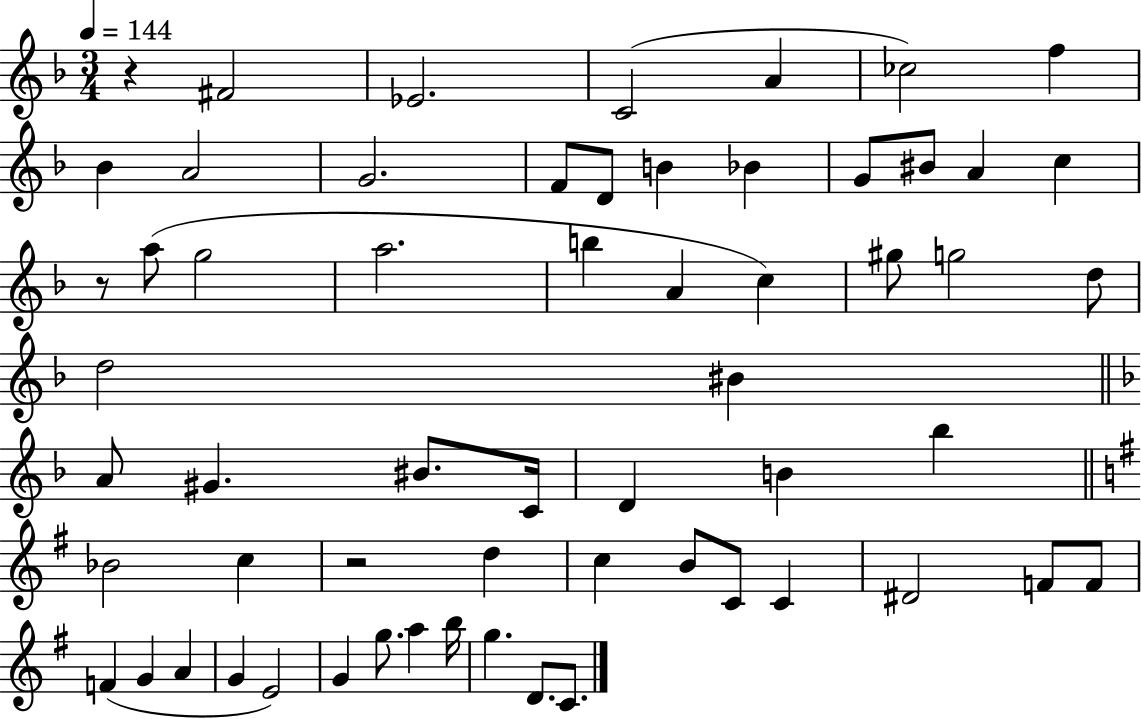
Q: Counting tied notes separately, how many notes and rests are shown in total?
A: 60